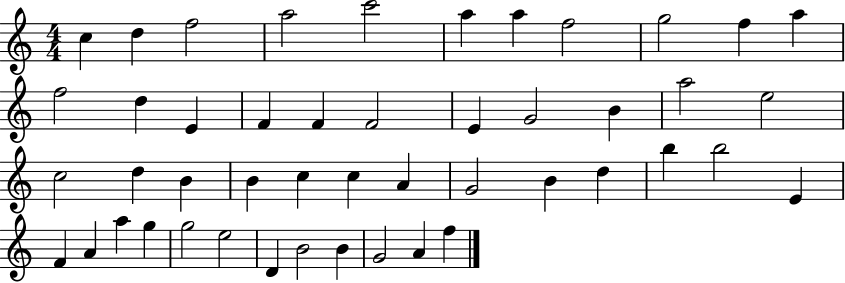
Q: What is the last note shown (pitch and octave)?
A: F5